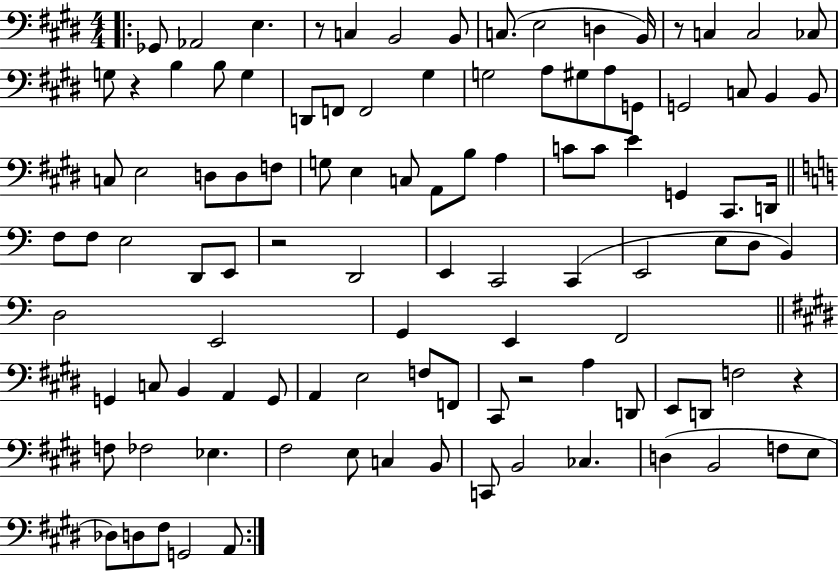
X:1
T:
M:4/4
L:1/8
K:E clef=bass
|: _G,, _A,,4 E,3 | z =C,2 B,,4 B,, | (=C,3/2 E,4 =D,2 B,,/2) | z =C,2 =C,4 _C, |
=G, z2 B,2 B, =G,2 | =D,, =F,, =F,,4 G,2 | =G,4 A, ^G, A, =G,, | =G,,4 =C, B,,2 B,, |
=C, E,4 =D, =D, =F, | =G, E,2 =C, A,, B, A,2 | =C =C E2 =G,,2 ^C,,3/2 =D,,/2 ||
K:Am clef=bass
F, F, E,4 D,, E,, | z4 D,,4 | E,,2 C,,4 (C,,2 | E,,4 E, D, B,,2) |
D,4 E,,4 | G,,2 E,,2 F,,4 ||
K:E clef=bass
=G,,2 =C, B,,2 A,,2 =G,, | A,,2 E,4 =F, =F,, | C,, z4 A,2 =D,, | E,, =D,, =F,4 z2 |
=F, _F,4 _E,3 | F,4 E, =C,2 B,, | =C,, B,,4 _C,3 | (=D,2 B,,4 =F, E, |
_D,) =D, F, =G,,4 A,, :|